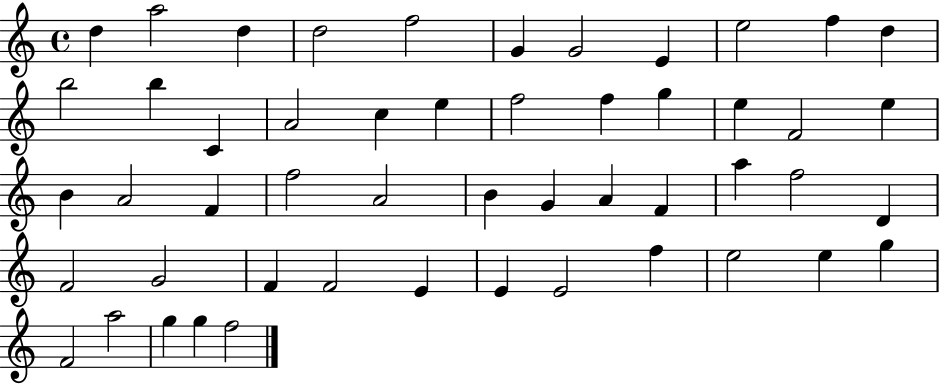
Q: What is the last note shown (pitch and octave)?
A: F5